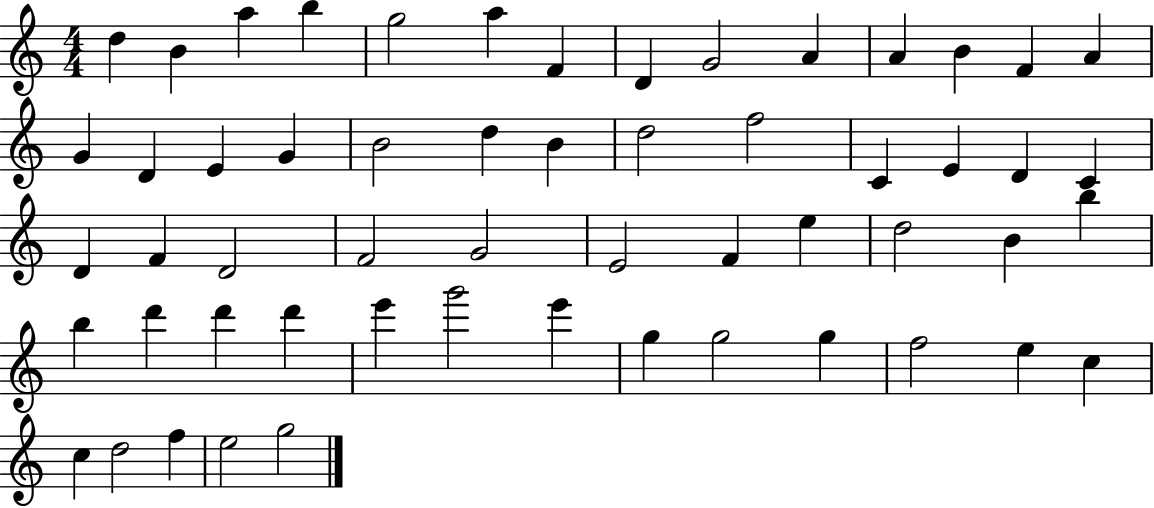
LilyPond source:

{
  \clef treble
  \numericTimeSignature
  \time 4/4
  \key c \major
  d''4 b'4 a''4 b''4 | g''2 a''4 f'4 | d'4 g'2 a'4 | a'4 b'4 f'4 a'4 | \break g'4 d'4 e'4 g'4 | b'2 d''4 b'4 | d''2 f''2 | c'4 e'4 d'4 c'4 | \break d'4 f'4 d'2 | f'2 g'2 | e'2 f'4 e''4 | d''2 b'4 b''4 | \break b''4 d'''4 d'''4 d'''4 | e'''4 g'''2 e'''4 | g''4 g''2 g''4 | f''2 e''4 c''4 | \break c''4 d''2 f''4 | e''2 g''2 | \bar "|."
}